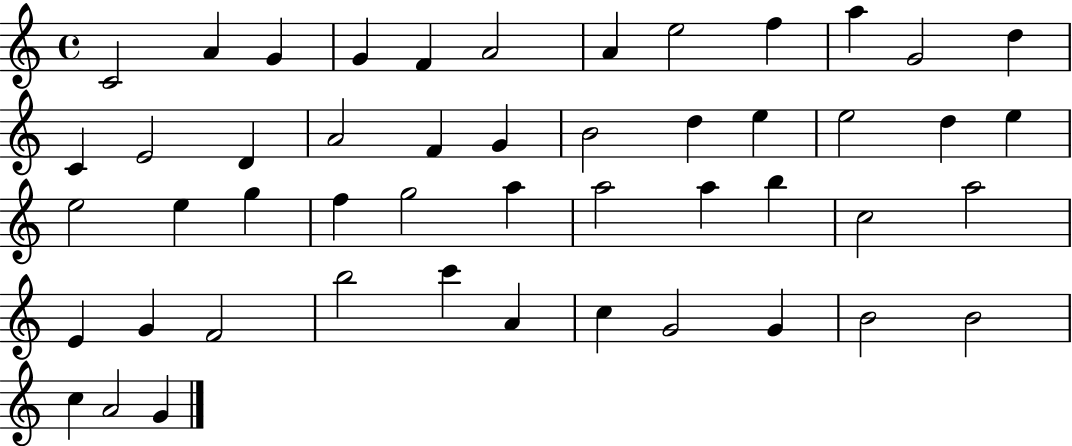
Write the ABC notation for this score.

X:1
T:
M:C
L:1/8
K:C
C4 A2 G2 | G2 F2 A4 | A2 e4 f2 | a2 G4 d2 |
C2 E4 D2 | A4 F2 G2 | B4 d2 e2 | e4 d2 e2 |
e4 e2 g2 | f2 g4 a2 | a4 a2 b2 | c4 a4 |
E2 G2 F4 | b4 c'2 A2 | c2 G4 G2 | B4 B4 |
c2 A4 G2 |]